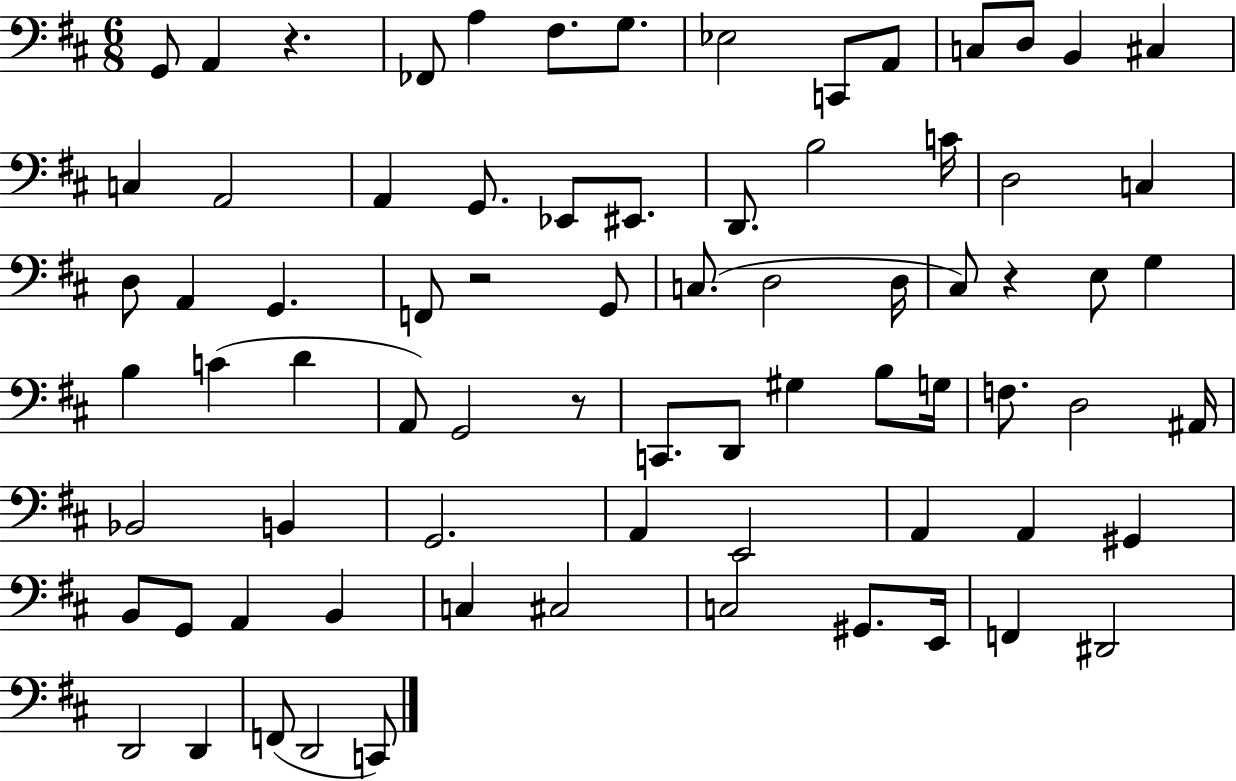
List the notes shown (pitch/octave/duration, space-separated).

G2/e A2/q R/q. Fb2/e A3/q F#3/e. G3/e. Eb3/h C2/e A2/e C3/e D3/e B2/q C#3/q C3/q A2/h A2/q G2/e. Eb2/e E#2/e. D2/e. B3/h C4/s D3/h C3/q D3/e A2/q G2/q. F2/e R/h G2/e C3/e. D3/h D3/s C#3/e R/q E3/e G3/q B3/q C4/q D4/q A2/e G2/h R/e C2/e. D2/e G#3/q B3/e G3/s F3/e. D3/h A#2/s Bb2/h B2/q G2/h. A2/q E2/h A2/q A2/q G#2/q B2/e G2/e A2/q B2/q C3/q C#3/h C3/h G#2/e. E2/s F2/q D#2/h D2/h D2/q F2/e D2/h C2/e